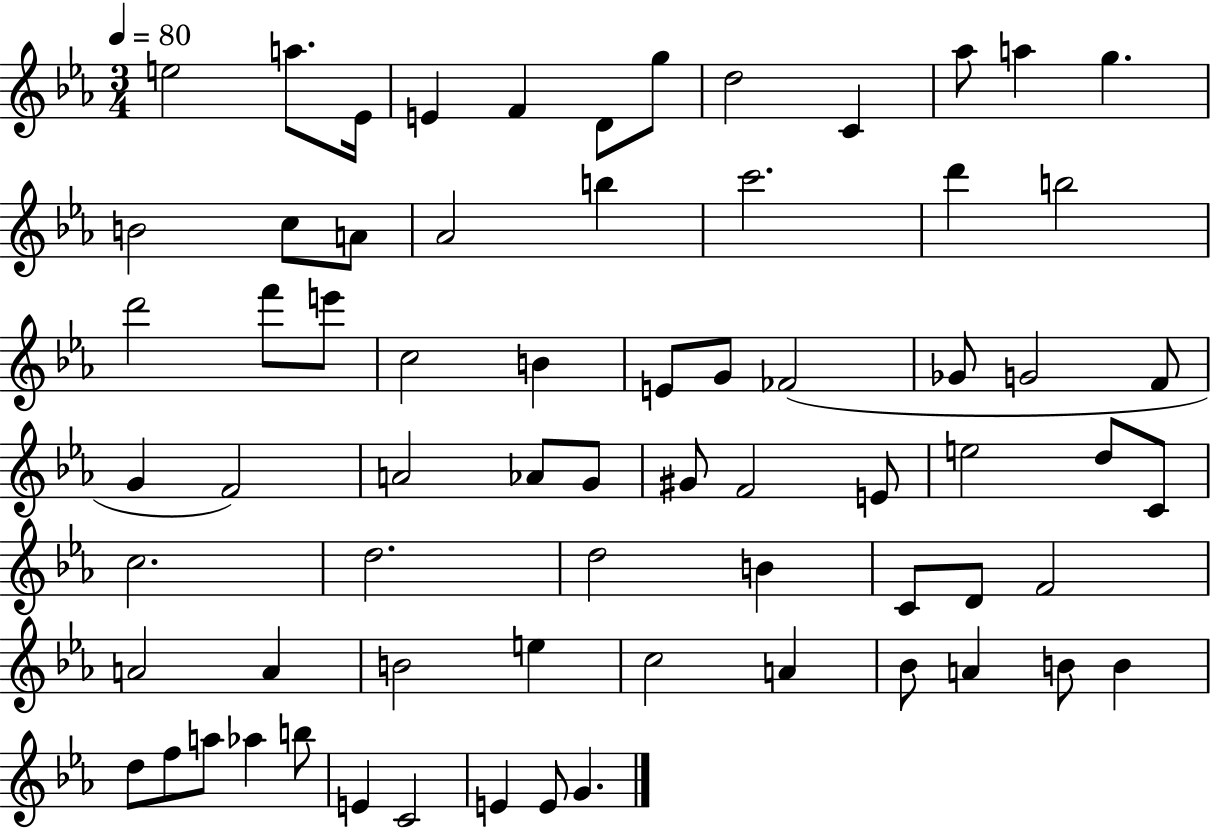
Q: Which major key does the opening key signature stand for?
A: Eb major